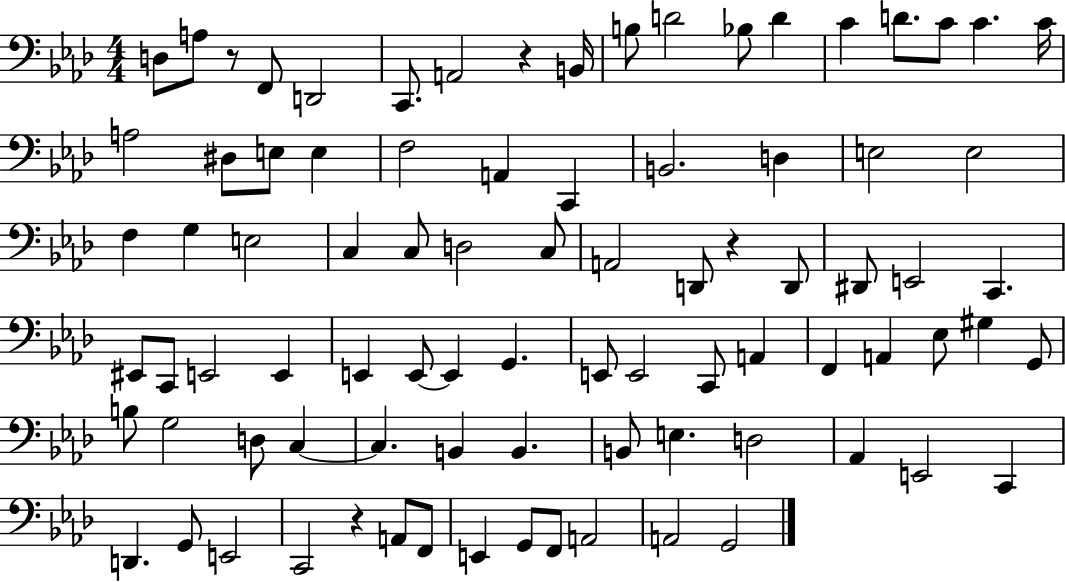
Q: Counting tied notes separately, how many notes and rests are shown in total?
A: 86